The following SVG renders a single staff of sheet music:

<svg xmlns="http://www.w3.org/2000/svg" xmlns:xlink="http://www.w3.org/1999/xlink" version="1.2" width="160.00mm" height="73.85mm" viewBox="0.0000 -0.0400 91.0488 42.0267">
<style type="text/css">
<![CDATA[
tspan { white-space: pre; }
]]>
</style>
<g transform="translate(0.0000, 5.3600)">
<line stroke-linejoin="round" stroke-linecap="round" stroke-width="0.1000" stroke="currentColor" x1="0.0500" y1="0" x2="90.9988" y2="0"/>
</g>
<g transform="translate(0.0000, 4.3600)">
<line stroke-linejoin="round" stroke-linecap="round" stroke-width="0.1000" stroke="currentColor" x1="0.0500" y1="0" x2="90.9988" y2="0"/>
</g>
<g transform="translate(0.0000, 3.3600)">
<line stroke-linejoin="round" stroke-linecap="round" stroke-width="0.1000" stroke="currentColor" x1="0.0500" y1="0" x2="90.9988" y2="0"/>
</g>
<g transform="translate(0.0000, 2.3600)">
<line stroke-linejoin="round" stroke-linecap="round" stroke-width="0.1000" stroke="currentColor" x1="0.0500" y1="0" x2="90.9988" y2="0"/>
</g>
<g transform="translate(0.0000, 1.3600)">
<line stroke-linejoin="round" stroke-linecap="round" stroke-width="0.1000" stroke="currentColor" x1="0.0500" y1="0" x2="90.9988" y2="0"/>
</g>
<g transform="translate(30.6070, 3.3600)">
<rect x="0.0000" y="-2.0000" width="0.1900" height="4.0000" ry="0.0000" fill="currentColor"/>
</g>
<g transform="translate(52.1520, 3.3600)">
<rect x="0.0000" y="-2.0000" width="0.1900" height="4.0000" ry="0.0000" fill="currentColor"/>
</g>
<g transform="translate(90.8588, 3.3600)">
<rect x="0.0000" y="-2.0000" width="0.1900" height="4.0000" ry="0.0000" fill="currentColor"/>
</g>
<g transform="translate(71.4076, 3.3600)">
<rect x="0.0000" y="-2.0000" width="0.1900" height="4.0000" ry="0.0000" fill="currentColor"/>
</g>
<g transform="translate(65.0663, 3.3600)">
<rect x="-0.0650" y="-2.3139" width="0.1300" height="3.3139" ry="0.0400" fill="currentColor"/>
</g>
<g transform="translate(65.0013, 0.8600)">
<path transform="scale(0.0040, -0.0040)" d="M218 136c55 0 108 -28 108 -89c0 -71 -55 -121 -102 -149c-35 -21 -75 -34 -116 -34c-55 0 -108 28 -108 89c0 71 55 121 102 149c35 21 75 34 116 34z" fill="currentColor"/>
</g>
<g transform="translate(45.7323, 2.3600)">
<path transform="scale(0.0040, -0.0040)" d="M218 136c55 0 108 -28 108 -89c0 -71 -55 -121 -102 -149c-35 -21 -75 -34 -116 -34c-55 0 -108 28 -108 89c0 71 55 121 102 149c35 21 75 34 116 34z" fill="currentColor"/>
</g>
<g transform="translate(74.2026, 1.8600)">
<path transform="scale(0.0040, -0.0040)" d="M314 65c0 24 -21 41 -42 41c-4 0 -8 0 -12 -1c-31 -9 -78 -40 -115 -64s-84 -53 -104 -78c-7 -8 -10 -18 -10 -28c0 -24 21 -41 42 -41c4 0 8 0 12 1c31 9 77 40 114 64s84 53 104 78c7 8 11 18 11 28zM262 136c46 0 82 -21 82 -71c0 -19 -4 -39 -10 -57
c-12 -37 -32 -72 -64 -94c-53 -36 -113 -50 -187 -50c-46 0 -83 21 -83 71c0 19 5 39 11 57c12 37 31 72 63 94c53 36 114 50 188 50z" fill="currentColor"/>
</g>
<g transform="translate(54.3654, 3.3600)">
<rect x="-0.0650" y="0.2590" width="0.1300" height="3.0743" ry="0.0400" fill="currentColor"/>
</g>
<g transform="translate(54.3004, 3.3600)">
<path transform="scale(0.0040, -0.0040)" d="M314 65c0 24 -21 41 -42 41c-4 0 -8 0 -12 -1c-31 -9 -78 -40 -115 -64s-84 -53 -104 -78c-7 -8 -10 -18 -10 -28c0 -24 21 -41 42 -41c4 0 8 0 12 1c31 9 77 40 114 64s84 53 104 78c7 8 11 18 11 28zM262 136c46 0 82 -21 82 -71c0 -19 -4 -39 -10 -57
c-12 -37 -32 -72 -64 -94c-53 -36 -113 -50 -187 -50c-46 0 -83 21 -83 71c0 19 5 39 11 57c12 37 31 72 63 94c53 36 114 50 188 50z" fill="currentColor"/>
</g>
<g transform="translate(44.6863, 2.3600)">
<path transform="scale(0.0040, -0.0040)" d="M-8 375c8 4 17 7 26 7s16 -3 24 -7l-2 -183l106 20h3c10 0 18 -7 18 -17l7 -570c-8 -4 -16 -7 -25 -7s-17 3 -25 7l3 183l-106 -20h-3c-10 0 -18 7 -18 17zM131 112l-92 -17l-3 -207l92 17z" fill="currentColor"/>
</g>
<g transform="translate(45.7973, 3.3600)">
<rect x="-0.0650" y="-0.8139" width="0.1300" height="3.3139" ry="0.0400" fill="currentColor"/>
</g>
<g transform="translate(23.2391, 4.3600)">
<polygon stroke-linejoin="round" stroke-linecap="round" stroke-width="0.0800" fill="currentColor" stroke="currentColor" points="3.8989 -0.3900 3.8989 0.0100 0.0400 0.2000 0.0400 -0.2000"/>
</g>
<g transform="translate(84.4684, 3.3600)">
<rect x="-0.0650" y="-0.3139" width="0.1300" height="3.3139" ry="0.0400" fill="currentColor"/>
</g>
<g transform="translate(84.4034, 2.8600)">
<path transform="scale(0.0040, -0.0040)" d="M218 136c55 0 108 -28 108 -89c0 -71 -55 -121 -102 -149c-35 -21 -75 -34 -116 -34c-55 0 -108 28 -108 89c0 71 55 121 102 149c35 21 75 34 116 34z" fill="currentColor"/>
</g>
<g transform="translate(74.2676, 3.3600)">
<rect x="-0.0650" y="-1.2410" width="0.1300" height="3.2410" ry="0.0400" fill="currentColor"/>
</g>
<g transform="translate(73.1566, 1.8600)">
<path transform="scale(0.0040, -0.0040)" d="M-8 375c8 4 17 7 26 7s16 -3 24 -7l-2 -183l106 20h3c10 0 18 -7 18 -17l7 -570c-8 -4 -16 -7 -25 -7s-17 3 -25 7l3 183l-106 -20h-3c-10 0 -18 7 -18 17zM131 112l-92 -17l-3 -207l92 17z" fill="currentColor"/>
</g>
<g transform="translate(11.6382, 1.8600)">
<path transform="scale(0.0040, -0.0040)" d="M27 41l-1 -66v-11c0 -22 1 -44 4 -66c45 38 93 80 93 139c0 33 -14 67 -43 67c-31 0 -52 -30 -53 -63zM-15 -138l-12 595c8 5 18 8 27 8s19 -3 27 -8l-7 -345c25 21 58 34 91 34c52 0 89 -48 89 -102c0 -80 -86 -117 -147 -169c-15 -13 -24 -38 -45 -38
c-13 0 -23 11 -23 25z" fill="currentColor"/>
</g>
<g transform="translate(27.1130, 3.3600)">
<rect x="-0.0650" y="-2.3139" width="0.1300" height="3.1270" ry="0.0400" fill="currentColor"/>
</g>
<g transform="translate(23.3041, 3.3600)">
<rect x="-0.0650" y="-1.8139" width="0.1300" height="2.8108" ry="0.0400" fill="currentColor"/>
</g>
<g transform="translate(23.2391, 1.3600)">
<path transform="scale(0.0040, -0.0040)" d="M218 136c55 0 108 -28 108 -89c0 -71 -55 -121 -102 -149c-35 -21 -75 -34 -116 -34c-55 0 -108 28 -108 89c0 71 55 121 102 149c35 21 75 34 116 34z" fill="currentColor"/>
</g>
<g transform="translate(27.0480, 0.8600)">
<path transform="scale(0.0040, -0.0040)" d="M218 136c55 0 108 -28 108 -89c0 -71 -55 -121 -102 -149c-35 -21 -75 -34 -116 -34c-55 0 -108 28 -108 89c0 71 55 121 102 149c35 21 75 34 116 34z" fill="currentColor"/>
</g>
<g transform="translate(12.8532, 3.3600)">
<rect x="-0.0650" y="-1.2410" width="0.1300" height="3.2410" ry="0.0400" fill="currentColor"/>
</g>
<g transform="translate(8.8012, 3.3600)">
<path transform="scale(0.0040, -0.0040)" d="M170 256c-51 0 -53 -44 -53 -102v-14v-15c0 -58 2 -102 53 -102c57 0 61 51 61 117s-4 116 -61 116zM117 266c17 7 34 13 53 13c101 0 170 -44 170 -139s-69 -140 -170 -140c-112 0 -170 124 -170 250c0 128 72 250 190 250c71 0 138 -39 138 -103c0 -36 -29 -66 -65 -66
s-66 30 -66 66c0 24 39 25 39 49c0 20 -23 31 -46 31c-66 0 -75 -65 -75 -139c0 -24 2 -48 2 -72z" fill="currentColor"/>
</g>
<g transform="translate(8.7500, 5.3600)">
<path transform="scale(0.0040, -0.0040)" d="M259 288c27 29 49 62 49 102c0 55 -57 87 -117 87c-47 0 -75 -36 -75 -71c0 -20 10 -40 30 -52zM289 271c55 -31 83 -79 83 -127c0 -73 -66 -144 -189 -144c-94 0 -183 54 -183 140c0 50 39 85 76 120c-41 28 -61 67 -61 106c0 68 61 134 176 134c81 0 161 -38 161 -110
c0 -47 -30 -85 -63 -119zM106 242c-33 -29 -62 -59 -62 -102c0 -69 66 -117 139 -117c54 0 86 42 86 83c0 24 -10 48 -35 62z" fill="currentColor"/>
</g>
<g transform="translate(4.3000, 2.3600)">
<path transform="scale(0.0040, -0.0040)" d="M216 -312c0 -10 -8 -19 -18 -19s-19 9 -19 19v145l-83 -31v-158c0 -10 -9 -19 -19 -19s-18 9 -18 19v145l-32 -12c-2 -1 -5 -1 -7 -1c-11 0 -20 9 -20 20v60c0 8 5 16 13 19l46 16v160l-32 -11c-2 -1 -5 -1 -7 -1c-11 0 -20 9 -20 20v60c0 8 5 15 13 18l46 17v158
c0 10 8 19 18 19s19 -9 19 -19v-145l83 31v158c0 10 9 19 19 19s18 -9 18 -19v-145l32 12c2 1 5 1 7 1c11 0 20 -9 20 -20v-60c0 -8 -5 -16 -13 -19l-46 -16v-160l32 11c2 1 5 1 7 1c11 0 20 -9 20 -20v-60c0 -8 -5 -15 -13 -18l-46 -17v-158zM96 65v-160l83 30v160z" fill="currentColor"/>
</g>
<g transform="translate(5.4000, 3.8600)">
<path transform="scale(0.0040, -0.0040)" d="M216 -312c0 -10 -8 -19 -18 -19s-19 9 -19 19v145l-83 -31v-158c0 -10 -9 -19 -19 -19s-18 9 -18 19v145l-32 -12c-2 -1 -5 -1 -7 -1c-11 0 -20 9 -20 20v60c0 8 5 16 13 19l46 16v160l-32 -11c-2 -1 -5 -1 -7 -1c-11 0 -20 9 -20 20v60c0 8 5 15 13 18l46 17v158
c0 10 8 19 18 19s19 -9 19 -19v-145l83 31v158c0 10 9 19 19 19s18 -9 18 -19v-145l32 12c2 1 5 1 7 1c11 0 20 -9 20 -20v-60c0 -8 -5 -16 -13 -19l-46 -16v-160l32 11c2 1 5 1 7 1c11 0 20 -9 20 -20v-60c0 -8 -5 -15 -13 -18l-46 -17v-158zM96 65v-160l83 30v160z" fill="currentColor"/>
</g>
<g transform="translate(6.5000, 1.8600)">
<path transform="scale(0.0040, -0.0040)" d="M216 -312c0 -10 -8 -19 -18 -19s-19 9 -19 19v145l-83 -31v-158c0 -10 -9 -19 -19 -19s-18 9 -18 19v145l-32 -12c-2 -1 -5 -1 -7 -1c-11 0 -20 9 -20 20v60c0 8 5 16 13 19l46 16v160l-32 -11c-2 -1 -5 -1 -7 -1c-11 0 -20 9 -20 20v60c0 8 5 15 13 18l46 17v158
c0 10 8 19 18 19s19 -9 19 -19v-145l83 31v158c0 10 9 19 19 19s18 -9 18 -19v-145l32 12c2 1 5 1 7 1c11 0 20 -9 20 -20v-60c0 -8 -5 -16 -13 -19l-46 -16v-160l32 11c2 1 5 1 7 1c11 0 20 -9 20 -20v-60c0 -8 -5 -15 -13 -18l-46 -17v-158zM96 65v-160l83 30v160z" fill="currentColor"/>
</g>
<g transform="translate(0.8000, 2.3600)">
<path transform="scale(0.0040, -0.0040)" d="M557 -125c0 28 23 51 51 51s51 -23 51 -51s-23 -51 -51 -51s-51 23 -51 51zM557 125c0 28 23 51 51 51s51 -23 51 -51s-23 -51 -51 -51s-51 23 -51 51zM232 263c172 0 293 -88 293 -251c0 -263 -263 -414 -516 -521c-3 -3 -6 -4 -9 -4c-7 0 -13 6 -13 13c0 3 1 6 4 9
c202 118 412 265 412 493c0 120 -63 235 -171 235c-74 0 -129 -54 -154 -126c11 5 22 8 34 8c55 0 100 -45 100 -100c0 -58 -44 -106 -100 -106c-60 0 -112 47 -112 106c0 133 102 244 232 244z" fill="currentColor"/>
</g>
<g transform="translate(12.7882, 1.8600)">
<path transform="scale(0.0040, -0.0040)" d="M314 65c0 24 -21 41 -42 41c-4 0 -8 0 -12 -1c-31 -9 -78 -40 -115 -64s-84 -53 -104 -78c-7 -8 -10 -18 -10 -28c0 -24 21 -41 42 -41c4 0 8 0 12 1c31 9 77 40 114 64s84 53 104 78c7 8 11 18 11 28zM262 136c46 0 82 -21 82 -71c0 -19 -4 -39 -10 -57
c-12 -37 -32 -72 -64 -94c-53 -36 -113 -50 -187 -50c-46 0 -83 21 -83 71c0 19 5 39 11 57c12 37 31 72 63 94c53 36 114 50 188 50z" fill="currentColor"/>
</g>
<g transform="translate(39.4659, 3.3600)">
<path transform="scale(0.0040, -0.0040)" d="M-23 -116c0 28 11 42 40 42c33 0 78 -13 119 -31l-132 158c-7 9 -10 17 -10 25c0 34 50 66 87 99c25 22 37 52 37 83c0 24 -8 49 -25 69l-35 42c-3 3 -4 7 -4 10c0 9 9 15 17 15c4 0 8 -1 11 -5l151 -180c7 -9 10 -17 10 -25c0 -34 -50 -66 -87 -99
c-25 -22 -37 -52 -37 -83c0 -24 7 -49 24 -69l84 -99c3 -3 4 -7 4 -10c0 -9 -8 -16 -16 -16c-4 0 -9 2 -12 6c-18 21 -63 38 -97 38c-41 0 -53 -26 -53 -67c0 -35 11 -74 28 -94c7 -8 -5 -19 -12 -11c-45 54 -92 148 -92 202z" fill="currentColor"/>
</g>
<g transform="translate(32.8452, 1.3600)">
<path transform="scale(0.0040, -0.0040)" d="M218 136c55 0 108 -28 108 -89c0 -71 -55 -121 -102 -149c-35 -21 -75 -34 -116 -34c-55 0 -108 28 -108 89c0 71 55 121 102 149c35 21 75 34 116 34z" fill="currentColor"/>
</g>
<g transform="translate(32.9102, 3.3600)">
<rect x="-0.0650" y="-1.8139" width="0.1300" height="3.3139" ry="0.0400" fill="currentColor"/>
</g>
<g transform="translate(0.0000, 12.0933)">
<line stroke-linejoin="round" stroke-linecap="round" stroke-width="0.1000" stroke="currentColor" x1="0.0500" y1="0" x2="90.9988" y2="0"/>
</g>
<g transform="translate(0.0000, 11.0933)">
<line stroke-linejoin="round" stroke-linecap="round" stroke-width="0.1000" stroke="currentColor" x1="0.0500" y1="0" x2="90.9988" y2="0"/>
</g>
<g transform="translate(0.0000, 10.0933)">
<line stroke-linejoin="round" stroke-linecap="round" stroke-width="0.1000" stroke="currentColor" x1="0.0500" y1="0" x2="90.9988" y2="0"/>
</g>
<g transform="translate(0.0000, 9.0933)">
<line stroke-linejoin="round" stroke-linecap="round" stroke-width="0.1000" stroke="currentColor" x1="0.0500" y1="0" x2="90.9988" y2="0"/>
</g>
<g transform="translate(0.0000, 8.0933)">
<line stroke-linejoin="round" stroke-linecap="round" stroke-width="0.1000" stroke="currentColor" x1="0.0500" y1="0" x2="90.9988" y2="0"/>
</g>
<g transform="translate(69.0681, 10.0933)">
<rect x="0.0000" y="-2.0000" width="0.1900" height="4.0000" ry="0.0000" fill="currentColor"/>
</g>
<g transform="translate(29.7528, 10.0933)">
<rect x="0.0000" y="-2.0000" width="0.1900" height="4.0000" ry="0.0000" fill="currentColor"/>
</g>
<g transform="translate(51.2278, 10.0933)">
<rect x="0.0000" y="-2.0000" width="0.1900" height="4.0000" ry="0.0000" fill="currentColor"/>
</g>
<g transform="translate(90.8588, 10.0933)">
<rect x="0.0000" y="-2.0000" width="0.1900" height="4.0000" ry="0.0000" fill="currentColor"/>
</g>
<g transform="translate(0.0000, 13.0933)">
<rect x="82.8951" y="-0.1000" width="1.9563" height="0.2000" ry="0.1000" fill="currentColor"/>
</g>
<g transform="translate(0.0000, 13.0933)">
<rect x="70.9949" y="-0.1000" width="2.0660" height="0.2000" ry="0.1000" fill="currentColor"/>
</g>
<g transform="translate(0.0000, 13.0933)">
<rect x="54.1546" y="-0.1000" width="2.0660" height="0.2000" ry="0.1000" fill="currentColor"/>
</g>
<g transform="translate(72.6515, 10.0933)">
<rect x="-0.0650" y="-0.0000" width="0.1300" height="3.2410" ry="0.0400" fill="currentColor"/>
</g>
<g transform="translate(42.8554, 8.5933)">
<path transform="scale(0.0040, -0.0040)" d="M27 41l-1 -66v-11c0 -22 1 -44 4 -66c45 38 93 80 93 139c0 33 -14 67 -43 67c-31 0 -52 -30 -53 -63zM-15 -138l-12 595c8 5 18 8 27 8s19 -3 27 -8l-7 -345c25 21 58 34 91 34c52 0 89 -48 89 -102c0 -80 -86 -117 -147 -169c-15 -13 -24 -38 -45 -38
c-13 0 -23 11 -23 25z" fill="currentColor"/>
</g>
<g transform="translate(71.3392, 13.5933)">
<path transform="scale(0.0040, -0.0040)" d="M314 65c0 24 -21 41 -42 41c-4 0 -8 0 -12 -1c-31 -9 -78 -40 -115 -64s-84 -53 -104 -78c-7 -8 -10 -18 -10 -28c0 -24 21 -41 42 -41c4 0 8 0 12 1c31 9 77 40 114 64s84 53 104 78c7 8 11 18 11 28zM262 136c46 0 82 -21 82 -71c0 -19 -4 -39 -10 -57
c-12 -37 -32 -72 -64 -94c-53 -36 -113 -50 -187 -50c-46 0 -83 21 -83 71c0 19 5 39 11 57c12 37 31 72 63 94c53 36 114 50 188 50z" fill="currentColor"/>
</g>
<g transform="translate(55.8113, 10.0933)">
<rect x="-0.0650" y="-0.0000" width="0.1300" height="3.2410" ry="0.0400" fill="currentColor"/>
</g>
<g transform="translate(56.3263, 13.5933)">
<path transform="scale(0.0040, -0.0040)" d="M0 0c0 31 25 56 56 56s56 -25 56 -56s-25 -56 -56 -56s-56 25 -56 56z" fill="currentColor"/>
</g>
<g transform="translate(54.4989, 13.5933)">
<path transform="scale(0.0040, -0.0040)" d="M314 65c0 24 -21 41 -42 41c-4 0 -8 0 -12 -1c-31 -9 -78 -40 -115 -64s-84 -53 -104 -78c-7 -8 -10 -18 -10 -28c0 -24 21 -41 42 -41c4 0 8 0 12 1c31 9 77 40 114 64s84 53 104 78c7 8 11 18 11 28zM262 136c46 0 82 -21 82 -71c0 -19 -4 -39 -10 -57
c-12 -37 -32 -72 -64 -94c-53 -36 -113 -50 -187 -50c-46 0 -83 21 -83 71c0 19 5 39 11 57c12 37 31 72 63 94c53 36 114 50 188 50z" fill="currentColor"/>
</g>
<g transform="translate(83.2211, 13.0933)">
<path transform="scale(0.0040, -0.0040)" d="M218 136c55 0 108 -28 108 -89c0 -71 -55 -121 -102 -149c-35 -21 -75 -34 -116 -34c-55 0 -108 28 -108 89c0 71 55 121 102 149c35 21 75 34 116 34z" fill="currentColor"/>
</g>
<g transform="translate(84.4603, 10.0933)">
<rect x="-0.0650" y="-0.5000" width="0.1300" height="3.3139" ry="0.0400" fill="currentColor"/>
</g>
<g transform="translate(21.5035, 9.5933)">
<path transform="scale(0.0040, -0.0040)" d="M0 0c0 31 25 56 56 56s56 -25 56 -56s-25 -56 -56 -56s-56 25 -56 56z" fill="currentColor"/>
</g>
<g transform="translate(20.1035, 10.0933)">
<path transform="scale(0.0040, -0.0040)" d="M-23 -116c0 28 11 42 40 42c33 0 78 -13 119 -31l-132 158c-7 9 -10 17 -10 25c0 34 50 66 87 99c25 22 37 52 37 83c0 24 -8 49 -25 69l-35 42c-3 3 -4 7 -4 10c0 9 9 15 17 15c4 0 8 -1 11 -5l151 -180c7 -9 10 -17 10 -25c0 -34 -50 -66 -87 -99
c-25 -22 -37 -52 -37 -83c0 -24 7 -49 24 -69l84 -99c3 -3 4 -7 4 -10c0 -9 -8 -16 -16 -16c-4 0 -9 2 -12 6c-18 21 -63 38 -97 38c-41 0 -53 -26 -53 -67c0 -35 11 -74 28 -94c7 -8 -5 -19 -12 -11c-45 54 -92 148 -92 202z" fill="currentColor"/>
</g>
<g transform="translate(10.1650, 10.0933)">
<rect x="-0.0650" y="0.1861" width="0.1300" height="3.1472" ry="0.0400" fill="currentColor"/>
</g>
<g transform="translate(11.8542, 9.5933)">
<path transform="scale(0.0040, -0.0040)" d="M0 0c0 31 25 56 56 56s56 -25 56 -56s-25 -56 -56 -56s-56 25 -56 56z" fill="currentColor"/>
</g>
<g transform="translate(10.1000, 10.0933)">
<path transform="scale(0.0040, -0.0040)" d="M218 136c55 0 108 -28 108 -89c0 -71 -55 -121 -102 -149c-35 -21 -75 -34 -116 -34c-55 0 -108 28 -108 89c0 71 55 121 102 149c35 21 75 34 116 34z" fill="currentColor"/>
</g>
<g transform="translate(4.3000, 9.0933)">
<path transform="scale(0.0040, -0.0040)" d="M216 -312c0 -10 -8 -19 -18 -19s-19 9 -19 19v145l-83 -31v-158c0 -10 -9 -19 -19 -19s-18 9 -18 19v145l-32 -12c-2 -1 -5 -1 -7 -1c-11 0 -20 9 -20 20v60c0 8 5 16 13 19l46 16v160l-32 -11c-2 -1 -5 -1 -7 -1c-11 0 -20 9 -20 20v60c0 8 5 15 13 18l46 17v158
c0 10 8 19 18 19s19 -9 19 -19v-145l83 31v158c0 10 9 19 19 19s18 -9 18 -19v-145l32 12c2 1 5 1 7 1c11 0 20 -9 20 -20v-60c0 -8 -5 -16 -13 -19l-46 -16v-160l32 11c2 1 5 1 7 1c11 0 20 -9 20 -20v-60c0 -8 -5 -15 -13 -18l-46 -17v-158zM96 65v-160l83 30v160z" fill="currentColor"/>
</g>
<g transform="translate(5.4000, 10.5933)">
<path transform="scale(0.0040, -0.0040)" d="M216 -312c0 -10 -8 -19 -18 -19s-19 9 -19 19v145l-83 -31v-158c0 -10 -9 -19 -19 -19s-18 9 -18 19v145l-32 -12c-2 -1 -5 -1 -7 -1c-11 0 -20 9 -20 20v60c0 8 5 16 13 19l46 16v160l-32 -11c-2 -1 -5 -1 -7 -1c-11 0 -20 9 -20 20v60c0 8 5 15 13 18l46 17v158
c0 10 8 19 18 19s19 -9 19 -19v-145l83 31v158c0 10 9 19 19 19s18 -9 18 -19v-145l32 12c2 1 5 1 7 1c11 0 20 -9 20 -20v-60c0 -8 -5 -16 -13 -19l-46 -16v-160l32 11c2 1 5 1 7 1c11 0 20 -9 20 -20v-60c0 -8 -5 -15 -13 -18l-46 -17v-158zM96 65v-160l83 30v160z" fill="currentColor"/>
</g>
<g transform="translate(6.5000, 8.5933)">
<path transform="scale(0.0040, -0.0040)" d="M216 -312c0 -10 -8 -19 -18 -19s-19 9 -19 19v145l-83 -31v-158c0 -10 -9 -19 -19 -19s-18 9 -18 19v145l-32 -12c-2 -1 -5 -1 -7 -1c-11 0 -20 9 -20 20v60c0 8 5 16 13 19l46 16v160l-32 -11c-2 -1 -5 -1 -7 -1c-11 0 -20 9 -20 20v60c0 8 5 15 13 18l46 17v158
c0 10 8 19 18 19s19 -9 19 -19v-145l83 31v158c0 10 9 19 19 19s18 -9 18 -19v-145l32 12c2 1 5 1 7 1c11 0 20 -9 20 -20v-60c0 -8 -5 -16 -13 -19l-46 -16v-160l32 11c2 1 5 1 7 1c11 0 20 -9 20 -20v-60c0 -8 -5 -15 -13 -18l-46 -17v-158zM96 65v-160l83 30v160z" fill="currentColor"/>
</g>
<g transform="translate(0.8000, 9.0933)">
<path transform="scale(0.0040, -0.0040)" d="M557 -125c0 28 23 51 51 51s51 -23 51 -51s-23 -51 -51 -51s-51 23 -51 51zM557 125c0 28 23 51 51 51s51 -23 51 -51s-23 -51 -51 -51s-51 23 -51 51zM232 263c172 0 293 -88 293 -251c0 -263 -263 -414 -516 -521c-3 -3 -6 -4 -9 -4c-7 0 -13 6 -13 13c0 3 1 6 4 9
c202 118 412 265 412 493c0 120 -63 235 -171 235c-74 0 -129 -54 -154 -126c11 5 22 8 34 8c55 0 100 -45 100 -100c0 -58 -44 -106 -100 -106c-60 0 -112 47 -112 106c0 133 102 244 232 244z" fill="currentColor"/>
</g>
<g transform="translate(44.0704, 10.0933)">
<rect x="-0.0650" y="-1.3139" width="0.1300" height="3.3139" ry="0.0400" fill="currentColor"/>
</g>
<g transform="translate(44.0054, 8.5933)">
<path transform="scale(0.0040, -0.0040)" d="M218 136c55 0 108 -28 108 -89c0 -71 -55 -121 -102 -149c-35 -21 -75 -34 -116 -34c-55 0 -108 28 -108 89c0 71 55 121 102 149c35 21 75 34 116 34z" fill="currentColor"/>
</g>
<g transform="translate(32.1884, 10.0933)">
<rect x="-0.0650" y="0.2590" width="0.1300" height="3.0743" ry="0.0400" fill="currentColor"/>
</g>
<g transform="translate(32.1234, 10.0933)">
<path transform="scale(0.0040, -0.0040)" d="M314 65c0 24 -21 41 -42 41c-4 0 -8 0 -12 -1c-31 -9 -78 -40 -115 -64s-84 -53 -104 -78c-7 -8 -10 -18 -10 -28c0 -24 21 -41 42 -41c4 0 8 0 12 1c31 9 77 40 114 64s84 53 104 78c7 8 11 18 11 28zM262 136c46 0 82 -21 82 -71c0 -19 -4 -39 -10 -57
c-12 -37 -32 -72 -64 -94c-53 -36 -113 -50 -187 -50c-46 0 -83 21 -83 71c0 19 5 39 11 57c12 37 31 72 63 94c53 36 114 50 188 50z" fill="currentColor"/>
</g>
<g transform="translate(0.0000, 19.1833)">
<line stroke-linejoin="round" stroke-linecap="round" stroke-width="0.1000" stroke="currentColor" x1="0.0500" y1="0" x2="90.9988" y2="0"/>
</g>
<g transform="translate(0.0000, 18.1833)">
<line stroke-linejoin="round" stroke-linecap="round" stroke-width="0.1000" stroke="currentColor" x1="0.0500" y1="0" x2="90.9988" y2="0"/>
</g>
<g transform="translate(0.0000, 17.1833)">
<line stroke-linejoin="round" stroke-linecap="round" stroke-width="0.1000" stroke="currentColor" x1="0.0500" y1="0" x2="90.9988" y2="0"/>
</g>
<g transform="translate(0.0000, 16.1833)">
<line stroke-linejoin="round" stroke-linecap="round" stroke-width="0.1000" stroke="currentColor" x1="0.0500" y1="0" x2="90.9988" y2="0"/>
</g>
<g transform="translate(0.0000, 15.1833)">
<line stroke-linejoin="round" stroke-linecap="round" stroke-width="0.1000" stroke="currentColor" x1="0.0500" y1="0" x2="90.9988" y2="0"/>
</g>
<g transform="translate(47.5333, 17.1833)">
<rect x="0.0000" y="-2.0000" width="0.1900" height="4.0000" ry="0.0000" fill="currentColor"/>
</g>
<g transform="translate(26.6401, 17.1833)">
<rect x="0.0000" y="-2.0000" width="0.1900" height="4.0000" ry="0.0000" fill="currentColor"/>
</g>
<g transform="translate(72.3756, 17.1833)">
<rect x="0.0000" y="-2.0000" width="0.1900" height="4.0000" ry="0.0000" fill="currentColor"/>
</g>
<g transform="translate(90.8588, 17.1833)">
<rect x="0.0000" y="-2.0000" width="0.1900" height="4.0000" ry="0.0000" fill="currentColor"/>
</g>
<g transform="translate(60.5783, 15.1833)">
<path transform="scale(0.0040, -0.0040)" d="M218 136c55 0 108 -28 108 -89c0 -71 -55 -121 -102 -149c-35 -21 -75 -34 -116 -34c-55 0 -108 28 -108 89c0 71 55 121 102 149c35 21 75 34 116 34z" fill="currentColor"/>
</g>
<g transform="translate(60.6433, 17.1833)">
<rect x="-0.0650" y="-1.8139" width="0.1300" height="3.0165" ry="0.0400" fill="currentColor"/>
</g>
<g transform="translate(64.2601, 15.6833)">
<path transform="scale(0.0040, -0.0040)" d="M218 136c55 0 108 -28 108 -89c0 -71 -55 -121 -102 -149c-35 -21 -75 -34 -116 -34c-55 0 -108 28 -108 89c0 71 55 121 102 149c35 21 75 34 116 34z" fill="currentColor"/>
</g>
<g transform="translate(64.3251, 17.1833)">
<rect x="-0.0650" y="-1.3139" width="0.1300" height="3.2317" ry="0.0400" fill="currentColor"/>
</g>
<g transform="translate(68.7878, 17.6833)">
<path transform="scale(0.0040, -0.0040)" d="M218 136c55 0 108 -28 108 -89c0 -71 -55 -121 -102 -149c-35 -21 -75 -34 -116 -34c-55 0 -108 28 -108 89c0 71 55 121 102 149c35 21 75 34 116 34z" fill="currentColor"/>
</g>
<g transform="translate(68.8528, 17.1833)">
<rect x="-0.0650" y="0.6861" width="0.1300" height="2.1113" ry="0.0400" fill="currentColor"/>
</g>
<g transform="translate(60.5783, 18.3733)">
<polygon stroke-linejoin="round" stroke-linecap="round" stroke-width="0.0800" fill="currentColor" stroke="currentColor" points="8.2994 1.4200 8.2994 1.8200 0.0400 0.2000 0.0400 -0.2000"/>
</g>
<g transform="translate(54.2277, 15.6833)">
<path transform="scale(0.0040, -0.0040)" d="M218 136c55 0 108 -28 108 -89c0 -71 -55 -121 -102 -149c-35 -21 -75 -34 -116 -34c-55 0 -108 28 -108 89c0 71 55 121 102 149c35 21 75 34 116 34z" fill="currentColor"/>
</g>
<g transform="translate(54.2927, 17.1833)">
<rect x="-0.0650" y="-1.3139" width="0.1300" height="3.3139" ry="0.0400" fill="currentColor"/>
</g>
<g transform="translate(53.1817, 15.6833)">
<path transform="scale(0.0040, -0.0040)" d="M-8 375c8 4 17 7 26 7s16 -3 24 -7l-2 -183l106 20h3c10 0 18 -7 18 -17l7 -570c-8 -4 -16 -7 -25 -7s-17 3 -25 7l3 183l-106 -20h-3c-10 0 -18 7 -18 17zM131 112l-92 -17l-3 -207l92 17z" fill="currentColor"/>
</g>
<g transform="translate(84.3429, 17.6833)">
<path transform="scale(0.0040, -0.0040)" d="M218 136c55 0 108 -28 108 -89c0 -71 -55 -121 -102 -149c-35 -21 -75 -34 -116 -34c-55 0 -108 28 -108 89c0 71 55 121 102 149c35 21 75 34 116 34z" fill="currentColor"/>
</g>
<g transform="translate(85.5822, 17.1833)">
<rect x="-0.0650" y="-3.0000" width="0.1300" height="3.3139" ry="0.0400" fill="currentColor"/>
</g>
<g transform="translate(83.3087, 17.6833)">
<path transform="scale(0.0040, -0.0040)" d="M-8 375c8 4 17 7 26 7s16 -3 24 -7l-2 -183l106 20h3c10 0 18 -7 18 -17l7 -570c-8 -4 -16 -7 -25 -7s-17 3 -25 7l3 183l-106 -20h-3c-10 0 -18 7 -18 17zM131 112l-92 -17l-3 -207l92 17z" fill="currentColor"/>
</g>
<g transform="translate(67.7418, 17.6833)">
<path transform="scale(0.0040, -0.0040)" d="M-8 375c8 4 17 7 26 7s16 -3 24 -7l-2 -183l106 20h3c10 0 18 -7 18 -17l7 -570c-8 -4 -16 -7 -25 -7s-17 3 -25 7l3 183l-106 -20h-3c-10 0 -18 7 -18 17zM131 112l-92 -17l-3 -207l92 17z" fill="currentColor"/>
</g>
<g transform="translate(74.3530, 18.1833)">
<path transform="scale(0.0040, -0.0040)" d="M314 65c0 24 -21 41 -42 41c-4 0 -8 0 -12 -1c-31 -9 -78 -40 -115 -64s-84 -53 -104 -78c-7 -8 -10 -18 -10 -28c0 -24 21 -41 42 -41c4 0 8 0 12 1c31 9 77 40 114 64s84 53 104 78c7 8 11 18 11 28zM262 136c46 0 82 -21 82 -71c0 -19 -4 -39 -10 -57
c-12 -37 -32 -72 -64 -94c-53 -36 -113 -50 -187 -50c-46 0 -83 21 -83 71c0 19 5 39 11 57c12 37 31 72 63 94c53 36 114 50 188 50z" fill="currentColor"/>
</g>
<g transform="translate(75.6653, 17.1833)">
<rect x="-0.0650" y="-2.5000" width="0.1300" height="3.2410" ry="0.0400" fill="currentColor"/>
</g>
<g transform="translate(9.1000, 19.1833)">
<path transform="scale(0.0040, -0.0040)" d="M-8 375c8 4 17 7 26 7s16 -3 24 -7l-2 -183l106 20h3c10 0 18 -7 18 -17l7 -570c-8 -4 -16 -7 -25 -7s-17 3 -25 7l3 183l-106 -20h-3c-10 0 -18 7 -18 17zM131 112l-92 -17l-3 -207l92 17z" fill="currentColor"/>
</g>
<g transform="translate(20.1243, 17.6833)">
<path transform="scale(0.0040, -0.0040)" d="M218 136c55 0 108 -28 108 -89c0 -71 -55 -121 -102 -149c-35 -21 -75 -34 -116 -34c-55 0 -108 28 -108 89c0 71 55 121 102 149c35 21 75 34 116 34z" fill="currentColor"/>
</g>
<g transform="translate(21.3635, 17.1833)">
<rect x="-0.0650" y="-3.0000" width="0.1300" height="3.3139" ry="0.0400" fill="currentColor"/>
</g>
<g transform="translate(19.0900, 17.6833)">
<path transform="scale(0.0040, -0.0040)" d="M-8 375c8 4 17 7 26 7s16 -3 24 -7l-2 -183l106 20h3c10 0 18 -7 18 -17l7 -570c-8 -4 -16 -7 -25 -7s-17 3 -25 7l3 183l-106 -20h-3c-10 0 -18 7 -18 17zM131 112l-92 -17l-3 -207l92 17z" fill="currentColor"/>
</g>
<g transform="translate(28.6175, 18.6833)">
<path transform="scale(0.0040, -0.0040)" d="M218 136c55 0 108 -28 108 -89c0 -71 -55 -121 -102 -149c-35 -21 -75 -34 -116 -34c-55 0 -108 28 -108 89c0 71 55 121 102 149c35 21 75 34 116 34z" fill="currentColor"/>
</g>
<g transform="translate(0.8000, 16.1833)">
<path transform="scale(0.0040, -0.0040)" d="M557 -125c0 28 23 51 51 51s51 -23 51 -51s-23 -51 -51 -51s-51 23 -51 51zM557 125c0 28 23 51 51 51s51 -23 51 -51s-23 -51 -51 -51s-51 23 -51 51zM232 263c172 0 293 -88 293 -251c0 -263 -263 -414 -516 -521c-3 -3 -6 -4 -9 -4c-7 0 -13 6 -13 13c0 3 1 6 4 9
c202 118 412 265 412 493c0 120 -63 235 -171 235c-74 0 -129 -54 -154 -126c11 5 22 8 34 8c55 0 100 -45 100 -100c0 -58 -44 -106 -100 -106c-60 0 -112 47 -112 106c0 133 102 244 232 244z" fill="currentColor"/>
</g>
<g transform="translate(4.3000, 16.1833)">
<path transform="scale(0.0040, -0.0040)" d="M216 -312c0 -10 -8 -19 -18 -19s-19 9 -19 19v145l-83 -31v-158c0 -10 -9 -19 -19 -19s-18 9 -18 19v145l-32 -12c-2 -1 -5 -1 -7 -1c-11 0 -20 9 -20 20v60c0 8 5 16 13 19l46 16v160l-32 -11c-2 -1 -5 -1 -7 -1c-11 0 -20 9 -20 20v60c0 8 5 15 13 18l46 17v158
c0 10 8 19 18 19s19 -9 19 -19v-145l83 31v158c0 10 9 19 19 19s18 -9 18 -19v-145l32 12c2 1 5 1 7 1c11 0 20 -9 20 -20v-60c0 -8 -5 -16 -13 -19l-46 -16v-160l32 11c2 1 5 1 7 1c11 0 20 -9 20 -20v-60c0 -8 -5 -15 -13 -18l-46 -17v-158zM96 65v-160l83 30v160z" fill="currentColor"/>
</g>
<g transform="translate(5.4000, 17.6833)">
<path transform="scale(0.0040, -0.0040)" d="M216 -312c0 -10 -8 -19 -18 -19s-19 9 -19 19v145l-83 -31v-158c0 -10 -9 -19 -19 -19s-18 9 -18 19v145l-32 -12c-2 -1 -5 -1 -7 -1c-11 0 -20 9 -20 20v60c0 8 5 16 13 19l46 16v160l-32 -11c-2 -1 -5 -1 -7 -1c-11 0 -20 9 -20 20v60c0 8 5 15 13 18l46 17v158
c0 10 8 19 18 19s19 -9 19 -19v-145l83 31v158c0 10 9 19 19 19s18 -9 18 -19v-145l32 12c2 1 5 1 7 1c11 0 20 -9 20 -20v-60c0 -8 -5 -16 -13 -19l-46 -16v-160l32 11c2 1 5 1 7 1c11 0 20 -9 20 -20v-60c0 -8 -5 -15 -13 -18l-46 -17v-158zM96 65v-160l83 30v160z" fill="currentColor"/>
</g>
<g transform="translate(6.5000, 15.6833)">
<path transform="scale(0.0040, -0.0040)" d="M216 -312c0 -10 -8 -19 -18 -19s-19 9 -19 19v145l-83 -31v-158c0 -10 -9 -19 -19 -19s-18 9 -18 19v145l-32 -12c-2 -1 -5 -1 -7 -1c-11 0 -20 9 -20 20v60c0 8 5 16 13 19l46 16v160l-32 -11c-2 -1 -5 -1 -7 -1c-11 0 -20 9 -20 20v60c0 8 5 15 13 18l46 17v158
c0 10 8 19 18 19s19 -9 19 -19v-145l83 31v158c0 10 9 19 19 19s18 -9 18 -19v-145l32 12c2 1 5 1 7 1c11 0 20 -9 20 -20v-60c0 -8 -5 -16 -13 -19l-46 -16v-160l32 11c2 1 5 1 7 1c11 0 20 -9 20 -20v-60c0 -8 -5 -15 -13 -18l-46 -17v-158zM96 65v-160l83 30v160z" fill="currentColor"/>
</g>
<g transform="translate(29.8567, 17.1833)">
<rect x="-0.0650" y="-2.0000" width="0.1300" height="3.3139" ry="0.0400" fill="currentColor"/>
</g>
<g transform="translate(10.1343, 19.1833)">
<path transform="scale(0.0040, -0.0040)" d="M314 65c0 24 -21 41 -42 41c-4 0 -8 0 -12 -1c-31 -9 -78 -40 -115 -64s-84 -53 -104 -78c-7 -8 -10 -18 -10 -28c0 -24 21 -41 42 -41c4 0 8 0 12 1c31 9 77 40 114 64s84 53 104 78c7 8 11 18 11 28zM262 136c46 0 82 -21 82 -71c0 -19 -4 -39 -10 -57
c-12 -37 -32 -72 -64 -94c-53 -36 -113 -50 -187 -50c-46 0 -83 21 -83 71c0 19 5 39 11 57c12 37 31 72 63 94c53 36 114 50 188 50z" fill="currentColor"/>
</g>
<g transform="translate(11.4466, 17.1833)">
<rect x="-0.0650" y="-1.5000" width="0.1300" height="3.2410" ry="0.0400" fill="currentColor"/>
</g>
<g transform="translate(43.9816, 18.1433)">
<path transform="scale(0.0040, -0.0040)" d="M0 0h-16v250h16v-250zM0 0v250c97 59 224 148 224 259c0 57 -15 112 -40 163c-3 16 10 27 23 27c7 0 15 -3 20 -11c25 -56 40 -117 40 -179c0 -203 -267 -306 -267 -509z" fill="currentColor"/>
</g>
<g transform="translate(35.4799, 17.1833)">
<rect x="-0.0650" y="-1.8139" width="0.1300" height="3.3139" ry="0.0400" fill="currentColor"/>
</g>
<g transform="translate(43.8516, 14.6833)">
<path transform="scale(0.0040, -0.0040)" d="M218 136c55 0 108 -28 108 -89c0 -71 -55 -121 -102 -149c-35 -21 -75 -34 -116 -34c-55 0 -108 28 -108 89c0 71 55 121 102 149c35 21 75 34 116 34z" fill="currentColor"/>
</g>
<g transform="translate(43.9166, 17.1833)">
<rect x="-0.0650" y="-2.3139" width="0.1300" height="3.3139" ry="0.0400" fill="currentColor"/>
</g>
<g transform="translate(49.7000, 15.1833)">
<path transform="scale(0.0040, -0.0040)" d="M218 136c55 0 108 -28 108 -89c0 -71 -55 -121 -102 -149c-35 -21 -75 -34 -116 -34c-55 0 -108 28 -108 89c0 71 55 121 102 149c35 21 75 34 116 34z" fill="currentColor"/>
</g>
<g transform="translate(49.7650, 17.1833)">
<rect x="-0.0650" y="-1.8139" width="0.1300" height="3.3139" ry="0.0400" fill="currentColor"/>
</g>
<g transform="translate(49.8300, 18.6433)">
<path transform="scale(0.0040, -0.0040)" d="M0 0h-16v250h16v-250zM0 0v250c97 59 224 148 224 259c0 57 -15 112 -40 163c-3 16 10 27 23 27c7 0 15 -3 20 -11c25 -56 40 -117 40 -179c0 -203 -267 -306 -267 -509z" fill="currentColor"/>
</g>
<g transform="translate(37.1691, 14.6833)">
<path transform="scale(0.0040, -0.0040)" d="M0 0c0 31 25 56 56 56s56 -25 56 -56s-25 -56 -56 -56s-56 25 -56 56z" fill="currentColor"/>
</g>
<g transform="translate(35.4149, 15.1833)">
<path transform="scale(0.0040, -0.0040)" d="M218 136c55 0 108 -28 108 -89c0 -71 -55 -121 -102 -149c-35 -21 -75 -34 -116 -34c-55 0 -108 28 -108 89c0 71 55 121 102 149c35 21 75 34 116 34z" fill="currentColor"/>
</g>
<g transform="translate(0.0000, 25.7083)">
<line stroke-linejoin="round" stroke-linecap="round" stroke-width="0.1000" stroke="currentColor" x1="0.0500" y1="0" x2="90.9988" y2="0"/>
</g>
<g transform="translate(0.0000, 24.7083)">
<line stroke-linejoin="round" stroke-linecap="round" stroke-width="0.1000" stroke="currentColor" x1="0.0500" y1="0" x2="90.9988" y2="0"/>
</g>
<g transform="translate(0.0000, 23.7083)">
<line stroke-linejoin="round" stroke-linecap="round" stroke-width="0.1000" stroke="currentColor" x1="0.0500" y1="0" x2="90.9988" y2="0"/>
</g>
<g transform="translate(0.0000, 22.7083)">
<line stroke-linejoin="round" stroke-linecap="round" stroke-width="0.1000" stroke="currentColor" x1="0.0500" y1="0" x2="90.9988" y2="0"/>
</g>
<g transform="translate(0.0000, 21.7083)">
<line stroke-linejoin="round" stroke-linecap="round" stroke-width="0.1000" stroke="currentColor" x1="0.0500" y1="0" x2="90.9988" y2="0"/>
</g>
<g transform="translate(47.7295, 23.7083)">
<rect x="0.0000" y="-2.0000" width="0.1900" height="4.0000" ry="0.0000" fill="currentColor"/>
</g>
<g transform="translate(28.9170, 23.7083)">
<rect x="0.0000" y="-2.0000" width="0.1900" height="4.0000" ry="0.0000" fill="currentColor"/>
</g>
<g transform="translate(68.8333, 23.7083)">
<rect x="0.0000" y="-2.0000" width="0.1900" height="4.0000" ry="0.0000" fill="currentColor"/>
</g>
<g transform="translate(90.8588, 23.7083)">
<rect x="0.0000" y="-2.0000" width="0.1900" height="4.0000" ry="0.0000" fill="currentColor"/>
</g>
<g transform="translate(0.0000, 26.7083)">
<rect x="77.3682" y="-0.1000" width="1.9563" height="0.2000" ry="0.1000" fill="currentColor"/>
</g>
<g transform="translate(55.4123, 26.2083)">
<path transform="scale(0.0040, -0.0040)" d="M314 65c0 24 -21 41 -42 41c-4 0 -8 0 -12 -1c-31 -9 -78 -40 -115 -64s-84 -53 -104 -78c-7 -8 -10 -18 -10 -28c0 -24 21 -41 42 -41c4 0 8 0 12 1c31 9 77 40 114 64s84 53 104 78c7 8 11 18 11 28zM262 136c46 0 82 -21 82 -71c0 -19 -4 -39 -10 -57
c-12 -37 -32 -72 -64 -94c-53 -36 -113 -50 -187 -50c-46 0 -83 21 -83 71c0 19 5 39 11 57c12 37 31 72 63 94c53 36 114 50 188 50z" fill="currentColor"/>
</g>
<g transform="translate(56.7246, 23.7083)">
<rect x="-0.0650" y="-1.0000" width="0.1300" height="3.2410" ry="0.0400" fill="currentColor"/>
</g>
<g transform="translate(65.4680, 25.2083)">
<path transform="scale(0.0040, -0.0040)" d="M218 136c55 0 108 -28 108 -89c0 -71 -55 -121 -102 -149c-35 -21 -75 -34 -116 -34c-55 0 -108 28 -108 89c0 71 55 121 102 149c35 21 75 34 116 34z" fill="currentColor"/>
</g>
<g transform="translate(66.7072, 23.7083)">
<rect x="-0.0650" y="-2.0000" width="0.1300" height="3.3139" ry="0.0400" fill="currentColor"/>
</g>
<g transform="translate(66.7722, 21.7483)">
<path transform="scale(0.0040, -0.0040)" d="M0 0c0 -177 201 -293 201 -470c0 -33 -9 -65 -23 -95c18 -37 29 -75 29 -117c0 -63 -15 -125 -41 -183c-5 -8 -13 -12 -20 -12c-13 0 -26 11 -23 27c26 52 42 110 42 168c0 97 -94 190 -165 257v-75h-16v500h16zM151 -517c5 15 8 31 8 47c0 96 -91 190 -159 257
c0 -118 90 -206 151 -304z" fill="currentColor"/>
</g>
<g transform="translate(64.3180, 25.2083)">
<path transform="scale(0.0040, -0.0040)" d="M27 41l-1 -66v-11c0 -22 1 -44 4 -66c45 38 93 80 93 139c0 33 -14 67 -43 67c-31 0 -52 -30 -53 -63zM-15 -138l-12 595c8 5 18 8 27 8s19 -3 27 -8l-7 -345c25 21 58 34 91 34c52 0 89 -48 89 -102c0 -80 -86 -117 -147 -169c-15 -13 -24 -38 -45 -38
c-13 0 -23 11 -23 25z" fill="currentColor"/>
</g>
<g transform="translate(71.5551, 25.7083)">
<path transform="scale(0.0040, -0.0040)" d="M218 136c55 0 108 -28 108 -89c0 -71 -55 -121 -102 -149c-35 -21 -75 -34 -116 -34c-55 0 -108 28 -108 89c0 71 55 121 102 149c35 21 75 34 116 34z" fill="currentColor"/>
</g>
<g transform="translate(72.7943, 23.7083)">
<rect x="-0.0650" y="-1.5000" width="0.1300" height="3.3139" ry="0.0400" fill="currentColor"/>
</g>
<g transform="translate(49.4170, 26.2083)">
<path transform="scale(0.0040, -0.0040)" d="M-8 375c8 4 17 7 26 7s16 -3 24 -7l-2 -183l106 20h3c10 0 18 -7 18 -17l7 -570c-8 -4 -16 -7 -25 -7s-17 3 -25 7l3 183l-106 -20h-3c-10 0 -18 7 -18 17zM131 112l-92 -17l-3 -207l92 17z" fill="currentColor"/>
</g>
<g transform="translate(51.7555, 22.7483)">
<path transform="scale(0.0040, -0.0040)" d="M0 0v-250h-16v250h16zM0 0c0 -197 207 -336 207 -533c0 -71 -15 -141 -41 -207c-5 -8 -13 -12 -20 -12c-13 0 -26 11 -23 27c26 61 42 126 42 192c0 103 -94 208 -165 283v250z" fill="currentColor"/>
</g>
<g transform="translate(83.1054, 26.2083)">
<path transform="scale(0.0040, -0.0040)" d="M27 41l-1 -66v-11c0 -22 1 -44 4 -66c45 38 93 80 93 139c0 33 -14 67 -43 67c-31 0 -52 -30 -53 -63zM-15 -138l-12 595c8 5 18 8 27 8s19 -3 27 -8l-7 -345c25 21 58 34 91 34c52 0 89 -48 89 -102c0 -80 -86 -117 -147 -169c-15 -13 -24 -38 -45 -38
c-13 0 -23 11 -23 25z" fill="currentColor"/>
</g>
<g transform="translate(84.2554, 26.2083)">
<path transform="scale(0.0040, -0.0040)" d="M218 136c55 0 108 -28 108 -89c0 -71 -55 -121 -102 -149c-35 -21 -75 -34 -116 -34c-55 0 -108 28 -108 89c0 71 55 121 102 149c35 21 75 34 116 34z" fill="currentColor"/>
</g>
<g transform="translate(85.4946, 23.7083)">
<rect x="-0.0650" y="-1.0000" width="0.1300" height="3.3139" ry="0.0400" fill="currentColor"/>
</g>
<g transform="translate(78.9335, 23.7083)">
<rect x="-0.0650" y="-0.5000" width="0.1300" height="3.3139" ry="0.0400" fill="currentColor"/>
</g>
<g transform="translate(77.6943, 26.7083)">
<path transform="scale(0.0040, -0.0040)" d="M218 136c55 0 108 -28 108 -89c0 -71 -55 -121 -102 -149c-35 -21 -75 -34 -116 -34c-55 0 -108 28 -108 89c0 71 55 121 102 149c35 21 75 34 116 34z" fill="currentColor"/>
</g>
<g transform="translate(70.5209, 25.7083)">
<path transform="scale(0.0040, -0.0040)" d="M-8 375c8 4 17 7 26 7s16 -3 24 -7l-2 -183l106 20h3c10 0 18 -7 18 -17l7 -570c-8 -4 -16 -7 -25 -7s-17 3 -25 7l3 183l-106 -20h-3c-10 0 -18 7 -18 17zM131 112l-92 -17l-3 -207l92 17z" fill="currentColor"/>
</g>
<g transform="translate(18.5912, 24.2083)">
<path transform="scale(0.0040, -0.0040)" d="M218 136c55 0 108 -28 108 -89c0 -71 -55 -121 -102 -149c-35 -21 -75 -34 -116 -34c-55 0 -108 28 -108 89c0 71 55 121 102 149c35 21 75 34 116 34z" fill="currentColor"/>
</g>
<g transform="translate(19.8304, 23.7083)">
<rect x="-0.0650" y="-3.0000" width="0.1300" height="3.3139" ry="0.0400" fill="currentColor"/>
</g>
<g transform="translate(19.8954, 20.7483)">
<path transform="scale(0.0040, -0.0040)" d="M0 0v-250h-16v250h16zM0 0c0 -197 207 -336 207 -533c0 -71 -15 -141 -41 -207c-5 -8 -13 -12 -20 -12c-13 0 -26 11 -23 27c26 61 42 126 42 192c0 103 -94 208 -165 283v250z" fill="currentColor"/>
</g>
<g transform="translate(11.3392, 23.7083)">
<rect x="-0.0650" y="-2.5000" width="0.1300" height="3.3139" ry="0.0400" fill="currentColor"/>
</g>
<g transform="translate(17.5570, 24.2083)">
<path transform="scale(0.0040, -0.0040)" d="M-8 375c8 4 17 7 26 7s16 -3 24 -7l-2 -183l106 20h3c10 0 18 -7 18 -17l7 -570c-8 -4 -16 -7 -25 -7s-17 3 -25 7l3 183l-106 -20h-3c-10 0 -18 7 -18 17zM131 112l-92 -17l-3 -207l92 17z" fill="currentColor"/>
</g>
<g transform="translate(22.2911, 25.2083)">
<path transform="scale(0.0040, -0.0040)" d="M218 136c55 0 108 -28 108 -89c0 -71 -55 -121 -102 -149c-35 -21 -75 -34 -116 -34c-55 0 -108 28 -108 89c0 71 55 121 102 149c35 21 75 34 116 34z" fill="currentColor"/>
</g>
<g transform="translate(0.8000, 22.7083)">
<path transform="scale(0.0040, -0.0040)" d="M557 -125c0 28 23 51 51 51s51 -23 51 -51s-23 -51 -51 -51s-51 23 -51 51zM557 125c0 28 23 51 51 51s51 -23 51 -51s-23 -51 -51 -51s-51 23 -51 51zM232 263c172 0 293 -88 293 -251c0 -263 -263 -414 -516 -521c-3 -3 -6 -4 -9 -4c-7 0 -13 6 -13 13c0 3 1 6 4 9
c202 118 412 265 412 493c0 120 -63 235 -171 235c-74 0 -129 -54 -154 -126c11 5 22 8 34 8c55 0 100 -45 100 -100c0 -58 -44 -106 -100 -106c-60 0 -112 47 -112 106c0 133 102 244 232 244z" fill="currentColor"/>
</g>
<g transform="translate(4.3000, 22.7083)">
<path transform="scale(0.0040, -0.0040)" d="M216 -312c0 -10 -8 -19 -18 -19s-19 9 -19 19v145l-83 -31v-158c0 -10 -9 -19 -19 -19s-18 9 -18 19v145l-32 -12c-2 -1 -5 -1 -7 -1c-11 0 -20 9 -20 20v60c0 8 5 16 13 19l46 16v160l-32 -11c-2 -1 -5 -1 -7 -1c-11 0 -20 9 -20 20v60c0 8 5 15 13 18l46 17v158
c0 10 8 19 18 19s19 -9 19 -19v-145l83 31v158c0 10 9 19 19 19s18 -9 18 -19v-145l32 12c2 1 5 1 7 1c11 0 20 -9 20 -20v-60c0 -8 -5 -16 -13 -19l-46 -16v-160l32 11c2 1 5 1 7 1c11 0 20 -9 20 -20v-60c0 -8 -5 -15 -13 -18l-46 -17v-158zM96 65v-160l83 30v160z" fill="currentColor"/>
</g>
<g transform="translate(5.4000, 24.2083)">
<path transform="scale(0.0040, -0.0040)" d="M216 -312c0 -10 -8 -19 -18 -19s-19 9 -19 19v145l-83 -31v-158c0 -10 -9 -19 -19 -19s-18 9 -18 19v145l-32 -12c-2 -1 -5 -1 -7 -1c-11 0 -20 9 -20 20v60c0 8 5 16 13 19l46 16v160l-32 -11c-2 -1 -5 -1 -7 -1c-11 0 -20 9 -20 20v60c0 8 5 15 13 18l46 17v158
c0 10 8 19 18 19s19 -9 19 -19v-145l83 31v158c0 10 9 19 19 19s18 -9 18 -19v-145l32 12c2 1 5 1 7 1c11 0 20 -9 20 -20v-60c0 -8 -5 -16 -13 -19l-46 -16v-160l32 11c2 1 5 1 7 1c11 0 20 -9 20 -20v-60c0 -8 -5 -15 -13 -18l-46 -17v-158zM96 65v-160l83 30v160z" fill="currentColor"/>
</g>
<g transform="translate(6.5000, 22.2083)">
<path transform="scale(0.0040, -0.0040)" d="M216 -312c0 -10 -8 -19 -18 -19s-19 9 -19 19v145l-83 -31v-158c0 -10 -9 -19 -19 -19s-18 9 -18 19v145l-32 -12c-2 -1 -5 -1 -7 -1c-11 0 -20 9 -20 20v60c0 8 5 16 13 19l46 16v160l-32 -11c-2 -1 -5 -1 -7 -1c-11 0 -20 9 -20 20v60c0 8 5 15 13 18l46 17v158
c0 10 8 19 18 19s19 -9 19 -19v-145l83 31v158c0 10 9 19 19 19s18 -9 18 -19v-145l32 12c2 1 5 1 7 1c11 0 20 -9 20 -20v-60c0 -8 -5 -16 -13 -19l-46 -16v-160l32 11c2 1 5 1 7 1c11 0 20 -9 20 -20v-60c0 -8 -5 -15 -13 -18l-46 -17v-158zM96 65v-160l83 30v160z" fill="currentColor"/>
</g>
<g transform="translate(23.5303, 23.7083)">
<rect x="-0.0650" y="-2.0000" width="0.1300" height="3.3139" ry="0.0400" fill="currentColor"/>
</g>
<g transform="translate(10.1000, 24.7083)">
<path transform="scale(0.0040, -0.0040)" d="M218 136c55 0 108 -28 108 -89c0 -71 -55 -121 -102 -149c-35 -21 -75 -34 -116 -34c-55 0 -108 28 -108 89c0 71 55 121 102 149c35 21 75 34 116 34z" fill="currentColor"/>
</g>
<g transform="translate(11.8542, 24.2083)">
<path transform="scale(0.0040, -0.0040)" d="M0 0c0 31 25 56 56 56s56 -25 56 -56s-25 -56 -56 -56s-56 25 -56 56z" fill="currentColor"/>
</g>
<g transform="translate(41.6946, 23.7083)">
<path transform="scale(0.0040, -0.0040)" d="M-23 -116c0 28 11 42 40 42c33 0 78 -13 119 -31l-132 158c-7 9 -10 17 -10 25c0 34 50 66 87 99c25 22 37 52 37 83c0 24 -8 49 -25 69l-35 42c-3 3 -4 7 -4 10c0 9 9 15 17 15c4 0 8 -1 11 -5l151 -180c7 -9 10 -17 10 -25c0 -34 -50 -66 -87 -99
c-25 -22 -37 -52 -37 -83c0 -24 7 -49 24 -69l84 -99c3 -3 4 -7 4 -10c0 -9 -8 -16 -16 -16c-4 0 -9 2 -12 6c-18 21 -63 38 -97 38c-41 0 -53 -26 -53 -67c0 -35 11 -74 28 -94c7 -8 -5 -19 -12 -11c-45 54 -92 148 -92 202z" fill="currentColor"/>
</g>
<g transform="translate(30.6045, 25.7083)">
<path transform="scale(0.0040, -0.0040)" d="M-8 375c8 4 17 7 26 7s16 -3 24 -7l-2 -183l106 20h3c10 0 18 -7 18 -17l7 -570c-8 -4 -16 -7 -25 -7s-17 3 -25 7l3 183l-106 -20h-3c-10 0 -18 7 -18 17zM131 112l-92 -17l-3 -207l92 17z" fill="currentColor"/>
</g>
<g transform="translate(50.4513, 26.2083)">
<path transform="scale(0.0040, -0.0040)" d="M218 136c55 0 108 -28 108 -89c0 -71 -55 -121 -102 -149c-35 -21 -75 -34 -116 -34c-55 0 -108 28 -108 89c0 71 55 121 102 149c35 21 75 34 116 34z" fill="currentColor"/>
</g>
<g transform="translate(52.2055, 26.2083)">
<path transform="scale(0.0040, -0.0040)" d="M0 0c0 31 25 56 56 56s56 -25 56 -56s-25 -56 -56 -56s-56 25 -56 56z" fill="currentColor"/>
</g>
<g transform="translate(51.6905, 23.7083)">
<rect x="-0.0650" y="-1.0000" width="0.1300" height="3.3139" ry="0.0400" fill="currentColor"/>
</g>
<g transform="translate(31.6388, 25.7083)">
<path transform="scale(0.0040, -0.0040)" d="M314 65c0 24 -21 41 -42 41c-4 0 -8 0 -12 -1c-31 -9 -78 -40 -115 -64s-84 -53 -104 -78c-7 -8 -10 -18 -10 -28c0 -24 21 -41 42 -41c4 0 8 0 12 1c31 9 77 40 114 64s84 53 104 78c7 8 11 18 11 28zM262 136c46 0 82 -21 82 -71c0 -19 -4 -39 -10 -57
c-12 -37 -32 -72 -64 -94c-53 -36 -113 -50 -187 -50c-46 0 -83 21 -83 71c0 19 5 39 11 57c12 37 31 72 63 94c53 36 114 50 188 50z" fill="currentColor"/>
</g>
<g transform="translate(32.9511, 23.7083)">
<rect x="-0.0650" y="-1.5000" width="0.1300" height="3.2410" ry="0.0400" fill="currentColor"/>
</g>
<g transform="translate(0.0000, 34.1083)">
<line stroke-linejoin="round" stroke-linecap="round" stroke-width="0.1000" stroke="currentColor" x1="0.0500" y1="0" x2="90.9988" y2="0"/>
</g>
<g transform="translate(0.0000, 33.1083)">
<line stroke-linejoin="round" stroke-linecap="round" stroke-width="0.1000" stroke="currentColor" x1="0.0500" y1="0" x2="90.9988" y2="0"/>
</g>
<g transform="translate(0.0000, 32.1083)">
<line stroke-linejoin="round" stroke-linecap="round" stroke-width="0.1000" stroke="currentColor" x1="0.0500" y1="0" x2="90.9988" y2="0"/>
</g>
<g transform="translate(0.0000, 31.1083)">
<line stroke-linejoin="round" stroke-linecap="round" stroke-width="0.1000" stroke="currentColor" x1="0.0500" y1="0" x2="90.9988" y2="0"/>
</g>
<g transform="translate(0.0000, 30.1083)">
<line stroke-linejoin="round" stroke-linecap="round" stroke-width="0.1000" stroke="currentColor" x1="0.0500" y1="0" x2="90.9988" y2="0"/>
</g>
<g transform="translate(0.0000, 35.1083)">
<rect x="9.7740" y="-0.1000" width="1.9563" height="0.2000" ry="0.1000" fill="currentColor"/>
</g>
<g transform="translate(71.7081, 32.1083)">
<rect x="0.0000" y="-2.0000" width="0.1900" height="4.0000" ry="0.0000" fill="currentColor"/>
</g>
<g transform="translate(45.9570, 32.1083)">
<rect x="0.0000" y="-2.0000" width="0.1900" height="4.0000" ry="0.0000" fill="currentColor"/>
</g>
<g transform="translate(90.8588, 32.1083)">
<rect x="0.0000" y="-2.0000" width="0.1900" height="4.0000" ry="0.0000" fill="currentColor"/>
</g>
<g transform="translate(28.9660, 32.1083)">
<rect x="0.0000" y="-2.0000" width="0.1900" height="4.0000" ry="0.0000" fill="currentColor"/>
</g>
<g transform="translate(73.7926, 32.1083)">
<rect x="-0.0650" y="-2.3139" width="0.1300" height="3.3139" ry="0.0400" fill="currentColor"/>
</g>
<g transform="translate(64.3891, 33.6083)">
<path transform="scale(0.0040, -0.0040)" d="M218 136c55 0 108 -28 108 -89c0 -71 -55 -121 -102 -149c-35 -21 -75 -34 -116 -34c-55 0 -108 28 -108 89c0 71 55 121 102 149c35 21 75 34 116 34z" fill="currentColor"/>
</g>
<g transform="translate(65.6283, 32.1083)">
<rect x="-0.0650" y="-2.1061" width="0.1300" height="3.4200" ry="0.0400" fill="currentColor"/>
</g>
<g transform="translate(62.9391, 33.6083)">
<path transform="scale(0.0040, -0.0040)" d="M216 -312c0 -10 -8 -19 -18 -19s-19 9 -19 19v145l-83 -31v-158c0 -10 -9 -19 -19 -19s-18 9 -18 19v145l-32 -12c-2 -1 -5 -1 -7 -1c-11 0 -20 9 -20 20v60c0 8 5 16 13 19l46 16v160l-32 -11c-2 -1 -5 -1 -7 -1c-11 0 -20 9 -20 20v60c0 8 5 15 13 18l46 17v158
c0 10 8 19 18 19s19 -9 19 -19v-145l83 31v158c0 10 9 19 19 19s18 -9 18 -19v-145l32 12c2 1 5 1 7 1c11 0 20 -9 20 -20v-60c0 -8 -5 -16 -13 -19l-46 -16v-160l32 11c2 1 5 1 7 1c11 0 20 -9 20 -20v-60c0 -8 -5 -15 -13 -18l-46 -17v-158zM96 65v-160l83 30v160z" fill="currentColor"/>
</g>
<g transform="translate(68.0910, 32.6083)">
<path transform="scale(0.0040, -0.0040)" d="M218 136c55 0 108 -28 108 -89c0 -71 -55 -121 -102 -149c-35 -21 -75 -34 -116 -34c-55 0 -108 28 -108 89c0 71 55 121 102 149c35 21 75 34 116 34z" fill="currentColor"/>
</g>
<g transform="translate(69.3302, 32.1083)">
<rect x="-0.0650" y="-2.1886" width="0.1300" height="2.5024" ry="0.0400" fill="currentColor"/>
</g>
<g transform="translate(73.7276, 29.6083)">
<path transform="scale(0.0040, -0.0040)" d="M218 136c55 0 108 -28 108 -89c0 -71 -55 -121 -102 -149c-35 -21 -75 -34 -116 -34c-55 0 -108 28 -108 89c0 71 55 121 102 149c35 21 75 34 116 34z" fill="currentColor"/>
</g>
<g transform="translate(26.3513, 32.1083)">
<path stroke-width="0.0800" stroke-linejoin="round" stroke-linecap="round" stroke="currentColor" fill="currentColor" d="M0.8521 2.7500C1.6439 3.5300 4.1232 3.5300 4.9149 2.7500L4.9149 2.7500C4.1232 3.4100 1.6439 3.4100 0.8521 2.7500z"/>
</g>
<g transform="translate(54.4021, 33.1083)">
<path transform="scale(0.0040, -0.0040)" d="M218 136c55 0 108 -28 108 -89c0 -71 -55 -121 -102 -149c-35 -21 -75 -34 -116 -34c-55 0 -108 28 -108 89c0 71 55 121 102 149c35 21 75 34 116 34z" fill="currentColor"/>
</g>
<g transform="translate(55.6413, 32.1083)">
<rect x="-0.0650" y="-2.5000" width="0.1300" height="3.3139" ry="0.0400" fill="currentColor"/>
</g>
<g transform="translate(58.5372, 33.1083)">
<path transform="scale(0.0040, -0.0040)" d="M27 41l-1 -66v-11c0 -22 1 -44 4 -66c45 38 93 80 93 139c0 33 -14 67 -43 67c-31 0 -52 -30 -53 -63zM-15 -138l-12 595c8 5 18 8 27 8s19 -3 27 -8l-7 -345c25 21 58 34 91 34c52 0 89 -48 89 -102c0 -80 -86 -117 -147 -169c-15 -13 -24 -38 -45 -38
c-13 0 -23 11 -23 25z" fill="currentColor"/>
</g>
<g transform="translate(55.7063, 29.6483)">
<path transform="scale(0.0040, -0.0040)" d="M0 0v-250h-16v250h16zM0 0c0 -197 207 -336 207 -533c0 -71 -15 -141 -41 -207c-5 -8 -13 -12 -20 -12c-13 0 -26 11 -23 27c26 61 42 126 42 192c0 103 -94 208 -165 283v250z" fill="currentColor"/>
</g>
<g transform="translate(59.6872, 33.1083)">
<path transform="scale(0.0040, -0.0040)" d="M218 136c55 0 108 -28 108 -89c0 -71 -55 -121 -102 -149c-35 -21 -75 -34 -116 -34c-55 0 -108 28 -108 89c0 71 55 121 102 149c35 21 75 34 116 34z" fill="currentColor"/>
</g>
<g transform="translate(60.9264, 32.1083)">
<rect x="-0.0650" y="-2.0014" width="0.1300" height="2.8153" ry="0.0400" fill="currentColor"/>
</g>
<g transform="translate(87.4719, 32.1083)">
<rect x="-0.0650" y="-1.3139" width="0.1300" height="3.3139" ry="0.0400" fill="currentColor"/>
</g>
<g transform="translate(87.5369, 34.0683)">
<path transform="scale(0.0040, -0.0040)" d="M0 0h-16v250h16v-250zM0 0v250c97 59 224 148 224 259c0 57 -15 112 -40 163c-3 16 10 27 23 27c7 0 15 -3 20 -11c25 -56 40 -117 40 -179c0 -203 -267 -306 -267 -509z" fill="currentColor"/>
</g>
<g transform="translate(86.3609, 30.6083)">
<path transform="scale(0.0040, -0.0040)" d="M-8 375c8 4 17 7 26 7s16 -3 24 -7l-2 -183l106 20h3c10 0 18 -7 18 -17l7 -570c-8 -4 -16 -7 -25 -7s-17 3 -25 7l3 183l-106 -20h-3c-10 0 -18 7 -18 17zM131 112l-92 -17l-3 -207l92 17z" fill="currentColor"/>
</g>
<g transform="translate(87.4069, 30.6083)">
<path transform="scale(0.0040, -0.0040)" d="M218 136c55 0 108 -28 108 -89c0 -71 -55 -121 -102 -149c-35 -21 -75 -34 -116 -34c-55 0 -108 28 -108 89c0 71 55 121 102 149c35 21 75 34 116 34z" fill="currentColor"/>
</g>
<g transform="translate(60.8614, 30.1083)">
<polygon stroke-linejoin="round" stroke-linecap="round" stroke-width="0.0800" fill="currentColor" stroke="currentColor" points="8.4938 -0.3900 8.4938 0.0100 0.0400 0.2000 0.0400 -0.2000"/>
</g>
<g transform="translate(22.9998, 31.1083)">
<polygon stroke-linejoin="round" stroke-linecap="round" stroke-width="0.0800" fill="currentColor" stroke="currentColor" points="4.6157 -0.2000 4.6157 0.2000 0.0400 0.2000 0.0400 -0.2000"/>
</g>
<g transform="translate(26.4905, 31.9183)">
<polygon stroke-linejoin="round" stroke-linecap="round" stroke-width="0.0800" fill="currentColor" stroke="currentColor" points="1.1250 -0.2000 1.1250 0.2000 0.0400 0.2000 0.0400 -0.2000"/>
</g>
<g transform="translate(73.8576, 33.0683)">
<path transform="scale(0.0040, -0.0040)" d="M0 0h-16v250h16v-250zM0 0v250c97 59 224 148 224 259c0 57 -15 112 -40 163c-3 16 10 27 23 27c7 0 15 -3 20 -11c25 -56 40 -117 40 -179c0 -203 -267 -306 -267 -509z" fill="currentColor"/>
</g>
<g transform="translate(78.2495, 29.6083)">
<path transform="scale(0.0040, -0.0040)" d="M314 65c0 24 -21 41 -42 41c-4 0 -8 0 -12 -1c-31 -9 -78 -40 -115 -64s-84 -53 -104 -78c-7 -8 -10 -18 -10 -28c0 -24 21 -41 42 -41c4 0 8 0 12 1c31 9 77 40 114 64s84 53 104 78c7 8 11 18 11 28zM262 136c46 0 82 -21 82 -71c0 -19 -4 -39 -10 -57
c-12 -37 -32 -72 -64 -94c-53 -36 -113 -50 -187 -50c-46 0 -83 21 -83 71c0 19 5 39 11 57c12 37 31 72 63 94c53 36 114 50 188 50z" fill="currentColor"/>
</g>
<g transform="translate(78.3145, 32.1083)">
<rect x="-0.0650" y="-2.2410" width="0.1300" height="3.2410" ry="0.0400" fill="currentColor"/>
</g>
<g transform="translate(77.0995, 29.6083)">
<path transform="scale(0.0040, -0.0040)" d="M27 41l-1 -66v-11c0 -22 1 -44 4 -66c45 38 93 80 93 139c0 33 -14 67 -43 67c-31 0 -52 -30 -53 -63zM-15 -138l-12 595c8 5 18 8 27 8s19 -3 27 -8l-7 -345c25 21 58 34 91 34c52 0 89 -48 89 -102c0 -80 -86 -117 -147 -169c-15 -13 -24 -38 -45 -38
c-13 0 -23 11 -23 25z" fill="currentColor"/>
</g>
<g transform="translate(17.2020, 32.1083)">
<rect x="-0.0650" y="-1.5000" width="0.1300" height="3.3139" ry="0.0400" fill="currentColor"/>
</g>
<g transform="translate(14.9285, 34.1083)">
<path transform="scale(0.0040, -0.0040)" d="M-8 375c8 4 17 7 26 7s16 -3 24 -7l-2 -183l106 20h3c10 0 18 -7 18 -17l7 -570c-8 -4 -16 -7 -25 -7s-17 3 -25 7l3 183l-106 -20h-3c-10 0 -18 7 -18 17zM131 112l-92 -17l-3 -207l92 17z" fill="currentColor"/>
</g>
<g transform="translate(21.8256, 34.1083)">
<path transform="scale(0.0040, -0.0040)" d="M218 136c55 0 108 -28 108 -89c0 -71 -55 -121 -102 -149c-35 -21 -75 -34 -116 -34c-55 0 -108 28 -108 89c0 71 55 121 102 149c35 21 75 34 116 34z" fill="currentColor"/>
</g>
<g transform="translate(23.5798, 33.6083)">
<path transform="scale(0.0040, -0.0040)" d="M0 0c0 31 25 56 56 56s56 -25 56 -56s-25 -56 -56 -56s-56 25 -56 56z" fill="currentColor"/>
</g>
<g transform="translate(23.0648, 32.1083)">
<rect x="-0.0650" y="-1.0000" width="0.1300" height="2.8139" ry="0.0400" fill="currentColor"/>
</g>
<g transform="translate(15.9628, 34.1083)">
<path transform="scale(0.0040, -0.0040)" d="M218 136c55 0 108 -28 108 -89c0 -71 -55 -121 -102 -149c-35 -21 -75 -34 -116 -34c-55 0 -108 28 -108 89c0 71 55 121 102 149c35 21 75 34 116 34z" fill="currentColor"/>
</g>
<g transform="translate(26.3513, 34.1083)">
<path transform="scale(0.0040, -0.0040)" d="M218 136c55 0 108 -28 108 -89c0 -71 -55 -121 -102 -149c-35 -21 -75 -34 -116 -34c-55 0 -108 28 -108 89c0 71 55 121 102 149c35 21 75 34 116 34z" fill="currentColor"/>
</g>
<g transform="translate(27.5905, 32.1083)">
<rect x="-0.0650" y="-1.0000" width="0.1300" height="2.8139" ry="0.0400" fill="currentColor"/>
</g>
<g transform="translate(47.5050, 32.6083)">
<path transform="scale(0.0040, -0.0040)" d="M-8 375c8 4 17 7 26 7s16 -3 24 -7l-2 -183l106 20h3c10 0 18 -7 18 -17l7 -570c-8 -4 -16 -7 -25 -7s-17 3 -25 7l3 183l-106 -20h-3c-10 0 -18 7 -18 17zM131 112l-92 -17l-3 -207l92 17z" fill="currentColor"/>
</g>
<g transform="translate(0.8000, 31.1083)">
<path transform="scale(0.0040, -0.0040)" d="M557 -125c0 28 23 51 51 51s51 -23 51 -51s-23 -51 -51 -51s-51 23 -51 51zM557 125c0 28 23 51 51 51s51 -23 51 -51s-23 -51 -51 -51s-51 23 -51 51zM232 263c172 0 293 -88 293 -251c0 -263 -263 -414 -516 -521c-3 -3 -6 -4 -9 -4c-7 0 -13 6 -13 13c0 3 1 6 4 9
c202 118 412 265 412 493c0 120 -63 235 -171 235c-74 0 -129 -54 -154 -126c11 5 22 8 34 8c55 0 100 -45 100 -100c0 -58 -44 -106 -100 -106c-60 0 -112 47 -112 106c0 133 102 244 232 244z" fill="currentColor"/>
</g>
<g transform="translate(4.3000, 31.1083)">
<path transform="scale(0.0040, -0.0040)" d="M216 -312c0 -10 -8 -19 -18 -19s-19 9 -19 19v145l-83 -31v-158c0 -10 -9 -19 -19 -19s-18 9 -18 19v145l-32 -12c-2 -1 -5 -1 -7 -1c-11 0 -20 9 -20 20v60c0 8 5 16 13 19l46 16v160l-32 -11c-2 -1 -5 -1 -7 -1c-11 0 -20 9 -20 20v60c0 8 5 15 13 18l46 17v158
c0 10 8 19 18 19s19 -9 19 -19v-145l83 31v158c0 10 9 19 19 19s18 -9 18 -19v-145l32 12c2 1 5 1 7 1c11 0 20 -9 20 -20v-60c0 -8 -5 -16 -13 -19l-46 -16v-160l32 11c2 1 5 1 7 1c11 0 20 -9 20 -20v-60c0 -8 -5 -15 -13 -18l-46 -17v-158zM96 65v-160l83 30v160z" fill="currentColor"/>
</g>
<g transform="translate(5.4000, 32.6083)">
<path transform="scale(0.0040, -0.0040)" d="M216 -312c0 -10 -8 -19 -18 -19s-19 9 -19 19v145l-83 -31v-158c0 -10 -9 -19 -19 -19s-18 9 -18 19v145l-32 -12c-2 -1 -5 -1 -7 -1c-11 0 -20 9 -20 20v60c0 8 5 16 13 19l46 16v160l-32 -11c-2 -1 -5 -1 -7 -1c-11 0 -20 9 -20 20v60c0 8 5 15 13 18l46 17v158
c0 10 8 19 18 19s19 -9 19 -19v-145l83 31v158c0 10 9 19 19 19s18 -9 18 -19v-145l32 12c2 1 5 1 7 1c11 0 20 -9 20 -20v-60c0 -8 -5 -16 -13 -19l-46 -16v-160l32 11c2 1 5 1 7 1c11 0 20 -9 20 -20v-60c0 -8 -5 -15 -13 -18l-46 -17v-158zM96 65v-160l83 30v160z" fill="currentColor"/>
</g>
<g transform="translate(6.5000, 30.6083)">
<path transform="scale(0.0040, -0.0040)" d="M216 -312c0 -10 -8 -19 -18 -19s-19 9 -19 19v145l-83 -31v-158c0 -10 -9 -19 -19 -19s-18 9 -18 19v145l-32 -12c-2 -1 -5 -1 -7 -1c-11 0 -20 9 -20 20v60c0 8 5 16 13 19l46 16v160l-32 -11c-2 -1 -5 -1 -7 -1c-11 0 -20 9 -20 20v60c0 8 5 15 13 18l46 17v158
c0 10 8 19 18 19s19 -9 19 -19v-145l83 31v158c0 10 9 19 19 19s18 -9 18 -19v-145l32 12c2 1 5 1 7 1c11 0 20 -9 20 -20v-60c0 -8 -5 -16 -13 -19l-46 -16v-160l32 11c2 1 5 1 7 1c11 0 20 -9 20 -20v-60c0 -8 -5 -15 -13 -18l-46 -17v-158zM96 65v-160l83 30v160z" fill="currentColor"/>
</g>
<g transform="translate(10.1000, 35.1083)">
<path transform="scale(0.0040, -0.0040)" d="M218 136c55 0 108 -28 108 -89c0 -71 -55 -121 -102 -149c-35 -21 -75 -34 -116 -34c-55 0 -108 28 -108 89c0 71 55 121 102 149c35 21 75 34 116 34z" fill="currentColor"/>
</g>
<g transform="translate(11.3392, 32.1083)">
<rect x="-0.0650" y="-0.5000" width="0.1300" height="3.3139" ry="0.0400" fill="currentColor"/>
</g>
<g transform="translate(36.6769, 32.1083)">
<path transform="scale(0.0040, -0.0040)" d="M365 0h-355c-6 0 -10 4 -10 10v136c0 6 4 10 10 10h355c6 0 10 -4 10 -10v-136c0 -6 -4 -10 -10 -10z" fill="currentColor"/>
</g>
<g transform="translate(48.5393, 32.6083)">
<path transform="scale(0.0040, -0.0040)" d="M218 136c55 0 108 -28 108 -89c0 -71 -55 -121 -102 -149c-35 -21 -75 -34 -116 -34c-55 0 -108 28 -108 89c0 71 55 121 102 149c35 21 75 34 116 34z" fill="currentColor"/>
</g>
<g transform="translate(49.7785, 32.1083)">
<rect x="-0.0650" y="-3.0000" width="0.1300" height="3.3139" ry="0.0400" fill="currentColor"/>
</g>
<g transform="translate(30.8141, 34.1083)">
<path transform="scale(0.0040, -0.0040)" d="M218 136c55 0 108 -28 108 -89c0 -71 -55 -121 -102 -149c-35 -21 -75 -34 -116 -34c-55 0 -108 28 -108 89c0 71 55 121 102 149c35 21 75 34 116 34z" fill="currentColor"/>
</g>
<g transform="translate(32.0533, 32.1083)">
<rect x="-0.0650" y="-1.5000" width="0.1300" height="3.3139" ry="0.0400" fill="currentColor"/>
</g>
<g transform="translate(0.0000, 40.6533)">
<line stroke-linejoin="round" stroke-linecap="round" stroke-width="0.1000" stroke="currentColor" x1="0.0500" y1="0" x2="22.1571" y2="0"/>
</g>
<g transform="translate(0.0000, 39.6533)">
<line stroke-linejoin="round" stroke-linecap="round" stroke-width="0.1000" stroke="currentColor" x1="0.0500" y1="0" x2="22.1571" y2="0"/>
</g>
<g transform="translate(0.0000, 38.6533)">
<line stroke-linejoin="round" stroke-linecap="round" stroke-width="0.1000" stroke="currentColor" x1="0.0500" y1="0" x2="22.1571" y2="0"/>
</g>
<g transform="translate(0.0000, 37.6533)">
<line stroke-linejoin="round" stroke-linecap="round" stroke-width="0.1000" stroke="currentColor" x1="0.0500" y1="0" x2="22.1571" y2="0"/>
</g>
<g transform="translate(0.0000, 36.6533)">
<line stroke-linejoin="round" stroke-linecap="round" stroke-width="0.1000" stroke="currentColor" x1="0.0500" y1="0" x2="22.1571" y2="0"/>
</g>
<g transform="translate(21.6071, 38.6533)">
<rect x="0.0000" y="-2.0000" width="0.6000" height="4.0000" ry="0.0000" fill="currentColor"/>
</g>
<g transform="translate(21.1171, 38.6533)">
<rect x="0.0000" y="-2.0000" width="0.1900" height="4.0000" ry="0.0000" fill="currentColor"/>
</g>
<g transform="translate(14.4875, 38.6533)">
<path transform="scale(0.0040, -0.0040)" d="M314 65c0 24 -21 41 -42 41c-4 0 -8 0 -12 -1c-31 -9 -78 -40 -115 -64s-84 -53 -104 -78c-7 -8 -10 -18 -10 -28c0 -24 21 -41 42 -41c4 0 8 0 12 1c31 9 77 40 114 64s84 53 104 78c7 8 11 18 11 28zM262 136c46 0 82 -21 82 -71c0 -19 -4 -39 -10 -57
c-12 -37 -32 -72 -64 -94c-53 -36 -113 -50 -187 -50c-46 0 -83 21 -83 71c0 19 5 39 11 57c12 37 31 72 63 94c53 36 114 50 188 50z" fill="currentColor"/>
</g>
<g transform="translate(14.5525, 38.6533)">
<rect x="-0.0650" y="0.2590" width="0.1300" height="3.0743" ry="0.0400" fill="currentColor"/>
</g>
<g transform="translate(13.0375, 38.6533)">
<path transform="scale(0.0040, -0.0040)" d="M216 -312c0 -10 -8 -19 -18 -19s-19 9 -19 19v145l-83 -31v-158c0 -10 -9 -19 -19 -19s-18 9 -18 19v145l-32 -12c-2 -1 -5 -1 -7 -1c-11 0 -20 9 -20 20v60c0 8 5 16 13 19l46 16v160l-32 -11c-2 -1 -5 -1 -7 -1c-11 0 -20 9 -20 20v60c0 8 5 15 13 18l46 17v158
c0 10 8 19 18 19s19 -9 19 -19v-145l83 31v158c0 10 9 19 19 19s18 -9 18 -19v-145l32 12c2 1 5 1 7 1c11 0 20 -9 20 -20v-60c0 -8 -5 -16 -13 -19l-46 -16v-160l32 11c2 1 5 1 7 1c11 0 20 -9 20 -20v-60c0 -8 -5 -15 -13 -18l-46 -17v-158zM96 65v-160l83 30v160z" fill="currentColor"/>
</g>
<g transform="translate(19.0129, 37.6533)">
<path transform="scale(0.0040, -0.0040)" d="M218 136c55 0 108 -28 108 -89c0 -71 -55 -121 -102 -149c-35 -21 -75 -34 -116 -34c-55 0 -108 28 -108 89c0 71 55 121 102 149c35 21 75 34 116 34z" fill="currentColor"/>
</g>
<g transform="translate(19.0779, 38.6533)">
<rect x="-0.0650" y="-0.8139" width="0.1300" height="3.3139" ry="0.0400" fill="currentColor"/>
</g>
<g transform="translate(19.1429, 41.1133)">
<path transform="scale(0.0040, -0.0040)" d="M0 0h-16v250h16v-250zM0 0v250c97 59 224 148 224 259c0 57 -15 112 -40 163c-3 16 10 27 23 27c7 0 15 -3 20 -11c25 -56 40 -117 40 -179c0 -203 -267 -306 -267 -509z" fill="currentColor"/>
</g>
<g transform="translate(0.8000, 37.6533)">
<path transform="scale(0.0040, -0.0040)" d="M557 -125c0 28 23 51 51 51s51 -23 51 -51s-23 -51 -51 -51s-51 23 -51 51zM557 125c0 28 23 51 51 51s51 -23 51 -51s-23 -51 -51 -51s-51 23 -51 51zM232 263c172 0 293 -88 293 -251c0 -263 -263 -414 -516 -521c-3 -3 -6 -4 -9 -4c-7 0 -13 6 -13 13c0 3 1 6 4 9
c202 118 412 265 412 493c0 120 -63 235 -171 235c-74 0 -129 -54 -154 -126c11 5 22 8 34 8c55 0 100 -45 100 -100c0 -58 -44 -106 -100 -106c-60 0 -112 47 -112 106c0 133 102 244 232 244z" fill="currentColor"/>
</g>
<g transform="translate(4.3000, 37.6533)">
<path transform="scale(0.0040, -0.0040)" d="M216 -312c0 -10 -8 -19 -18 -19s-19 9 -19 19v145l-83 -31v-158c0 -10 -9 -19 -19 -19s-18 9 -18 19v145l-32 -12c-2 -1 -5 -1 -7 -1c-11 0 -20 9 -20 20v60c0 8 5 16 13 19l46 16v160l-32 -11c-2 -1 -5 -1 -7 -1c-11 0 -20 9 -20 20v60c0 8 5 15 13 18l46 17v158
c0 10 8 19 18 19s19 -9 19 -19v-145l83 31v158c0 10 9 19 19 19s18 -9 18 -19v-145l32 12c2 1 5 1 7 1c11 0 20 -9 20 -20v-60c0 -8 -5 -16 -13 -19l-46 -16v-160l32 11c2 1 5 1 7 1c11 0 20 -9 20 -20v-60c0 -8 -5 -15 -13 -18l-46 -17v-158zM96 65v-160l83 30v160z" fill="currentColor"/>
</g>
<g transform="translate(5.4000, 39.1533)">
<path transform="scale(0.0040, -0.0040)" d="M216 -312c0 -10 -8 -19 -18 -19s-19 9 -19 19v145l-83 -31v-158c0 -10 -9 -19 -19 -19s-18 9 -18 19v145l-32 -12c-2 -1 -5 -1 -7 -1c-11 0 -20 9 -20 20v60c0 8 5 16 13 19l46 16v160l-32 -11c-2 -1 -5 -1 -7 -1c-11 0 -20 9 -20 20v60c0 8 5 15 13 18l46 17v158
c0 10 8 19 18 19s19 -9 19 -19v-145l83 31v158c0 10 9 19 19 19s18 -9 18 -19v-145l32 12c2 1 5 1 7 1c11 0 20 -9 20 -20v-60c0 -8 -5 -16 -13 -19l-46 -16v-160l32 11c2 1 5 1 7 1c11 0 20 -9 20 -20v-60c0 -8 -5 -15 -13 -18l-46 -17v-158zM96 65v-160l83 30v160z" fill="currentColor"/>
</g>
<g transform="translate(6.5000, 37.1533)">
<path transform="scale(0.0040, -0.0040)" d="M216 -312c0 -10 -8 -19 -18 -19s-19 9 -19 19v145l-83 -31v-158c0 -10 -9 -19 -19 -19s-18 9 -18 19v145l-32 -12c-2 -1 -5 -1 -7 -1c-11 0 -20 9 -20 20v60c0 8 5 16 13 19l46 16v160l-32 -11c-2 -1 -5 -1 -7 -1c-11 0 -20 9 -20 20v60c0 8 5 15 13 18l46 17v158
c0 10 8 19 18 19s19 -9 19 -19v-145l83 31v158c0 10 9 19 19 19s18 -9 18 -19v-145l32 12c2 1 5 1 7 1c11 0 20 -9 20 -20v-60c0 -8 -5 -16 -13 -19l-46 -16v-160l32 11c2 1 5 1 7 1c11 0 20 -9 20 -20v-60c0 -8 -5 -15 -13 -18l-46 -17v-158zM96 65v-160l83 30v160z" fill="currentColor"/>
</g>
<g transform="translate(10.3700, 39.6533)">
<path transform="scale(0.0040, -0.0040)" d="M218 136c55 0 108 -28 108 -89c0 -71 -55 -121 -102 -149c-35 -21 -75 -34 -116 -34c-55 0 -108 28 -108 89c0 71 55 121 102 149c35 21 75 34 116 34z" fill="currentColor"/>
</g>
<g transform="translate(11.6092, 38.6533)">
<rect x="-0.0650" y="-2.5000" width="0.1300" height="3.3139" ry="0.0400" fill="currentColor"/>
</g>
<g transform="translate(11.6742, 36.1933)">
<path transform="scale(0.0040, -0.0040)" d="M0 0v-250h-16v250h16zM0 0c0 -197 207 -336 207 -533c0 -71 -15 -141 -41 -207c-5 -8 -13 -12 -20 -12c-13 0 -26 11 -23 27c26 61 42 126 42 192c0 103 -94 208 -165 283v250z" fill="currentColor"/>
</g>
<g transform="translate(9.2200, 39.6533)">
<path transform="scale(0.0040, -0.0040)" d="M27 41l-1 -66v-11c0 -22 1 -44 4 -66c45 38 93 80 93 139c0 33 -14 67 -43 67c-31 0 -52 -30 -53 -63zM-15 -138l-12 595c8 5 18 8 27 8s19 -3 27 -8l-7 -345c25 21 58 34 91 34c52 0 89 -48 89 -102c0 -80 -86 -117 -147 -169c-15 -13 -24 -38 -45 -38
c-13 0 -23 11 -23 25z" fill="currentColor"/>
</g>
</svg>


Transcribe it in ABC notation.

X:1
T:
M:6/8
L:1/8
K:A clef=bass
_G,4 A, B, | A,2 z2 =F,2 | D,4 B,2 | =G,4 E,2 |
D,3 z3 | D,4 _G,2 | D,,6 | D,,4 E,,2 |
=G,,4 =C,2 | A,,2 A,3 B, | A, =G,2 A, =G, =C, | B,,4 =C,2 |
B,,3 =C, A,,2 | =G,,4 z2 | =F,,3/2 =F,,4 _A,,/2 | =G,,2 E,,2 _F,,2 |
E,,2 =G,,2 =G,,3/2 =G,,/2- | =G,,2 z4 | =C,2 B,, _B,, ^A,, =C, | B, _B,4 =G, |
_B,, ^D,4 F, |]